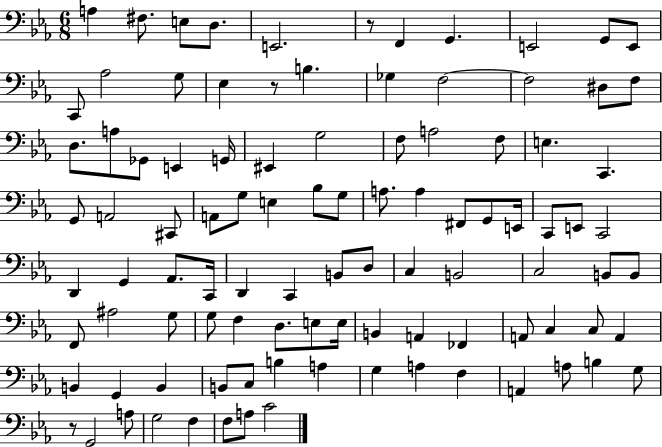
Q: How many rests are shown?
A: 3